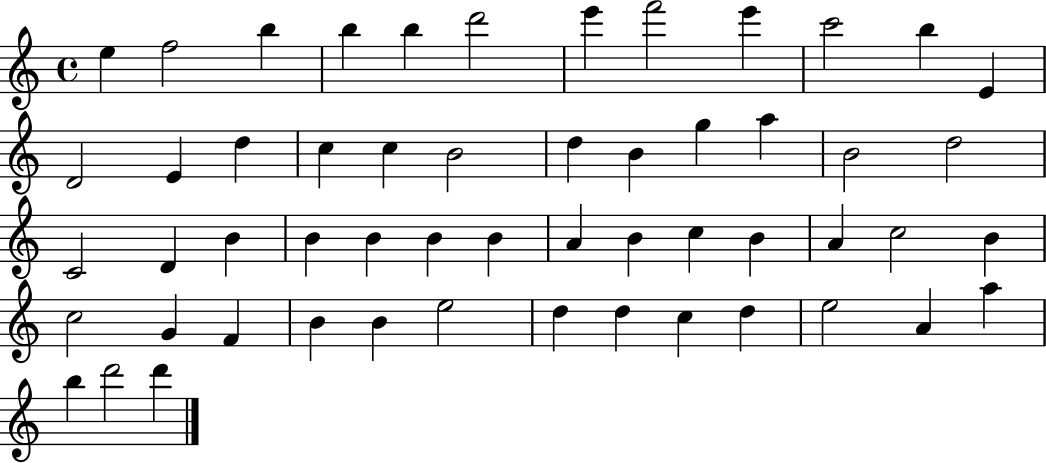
E5/q F5/h B5/q B5/q B5/q D6/h E6/q F6/h E6/q C6/h B5/q E4/q D4/h E4/q D5/q C5/q C5/q B4/h D5/q B4/q G5/q A5/q B4/h D5/h C4/h D4/q B4/q B4/q B4/q B4/q B4/q A4/q B4/q C5/q B4/q A4/q C5/h B4/q C5/h G4/q F4/q B4/q B4/q E5/h D5/q D5/q C5/q D5/q E5/h A4/q A5/q B5/q D6/h D6/q